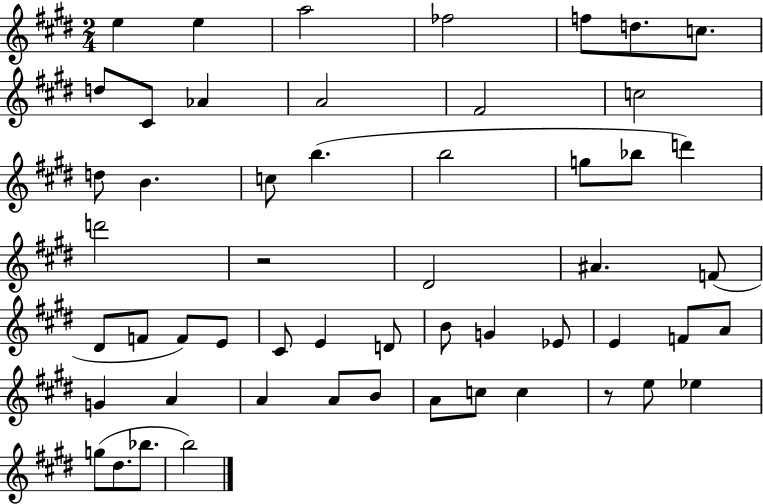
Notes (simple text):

E5/q E5/q A5/h Fb5/h F5/e D5/e. C5/e. D5/e C#4/e Ab4/q A4/h F#4/h C5/h D5/e B4/q. C5/e B5/q. B5/h G5/e Bb5/e D6/q D6/h R/h D#4/h A#4/q. F4/e D#4/e F4/e F4/e E4/e C#4/e E4/q D4/e B4/e G4/q Eb4/e E4/q F4/e A4/e G4/q A4/q A4/q A4/e B4/e A4/e C5/e C5/q R/e E5/e Eb5/q G5/e D#5/e. Bb5/e. B5/h